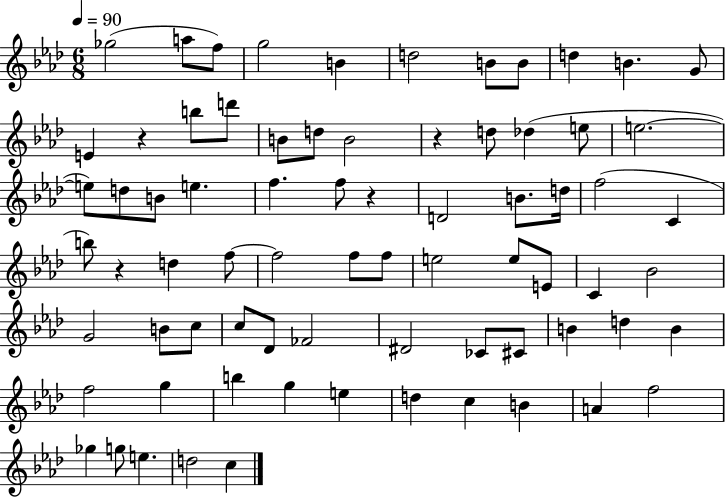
X:1
T:
M:6/8
L:1/8
Q:1/4=90
K:Ab
(_g4 =a f) | g4 =B2 | =d4 =B =B | =d2 =B3 G |
=E2 z2 =b =d' | =B =d =B4 | z2 =d (_d2 =e | =e6- |
=e) =d =B =e3 | f3 f z2 | =D4 =B3/2 =d/2 | (f4 C2 |
=b) z2 =d2 f- | f4 f f | =e4 =e =E | C2 B4 |
G4 =B c | c D _F4 | ^D4 _C ^C | =B2 =d2 =B2 |
f4 g2 | =b2 g2 =e2 | =d2 c2 =B2 | =A2 f4 |
_g2 =g =e3 | =d4 c2 |]